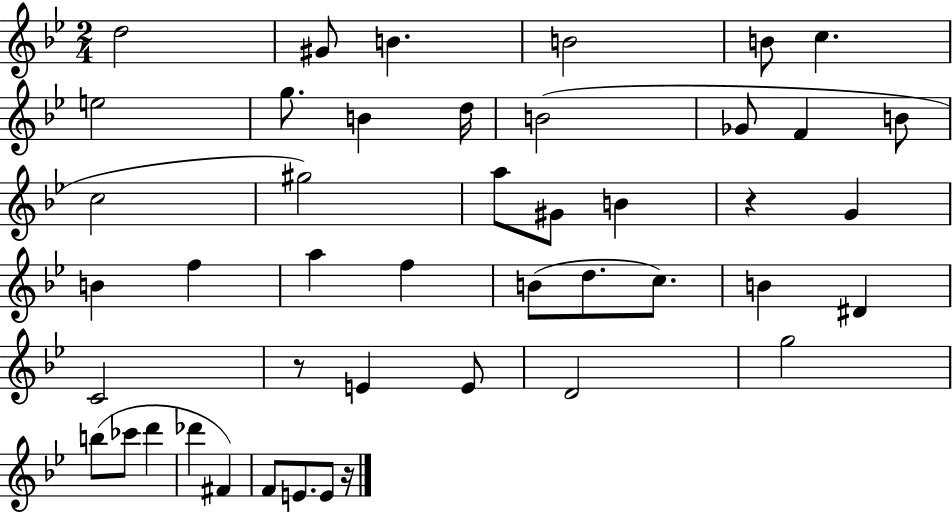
{
  \clef treble
  \numericTimeSignature
  \time 2/4
  \key bes \major
  d''2 | gis'8 b'4. | b'2 | b'8 c''4. | \break e''2 | g''8. b'4 d''16 | b'2( | ges'8 f'4 b'8 | \break c''2 | gis''2) | a''8 gis'8 b'4 | r4 g'4 | \break b'4 f''4 | a''4 f''4 | b'8( d''8. c''8.) | b'4 dis'4 | \break c'2 | r8 e'4 e'8 | d'2 | g''2 | \break b''8( ces'''8 d'''4 | des'''4 fis'4) | f'8 e'8. e'8 r16 | \bar "|."
}